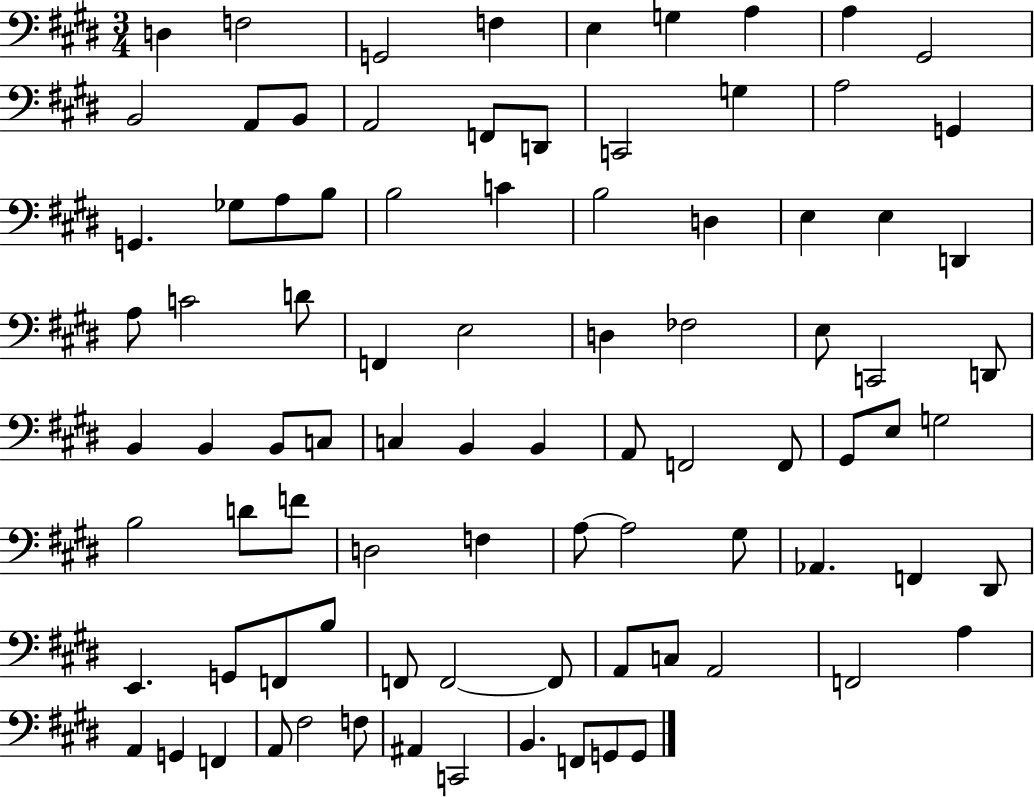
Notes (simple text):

D3/q F3/h G2/h F3/q E3/q G3/q A3/q A3/q G#2/h B2/h A2/e B2/e A2/h F2/e D2/e C2/h G3/q A3/h G2/q G2/q. Gb3/e A3/e B3/e B3/h C4/q B3/h D3/q E3/q E3/q D2/q A3/e C4/h D4/e F2/q E3/h D3/q Fb3/h E3/e C2/h D2/e B2/q B2/q B2/e C3/e C3/q B2/q B2/q A2/e F2/h F2/e G#2/e E3/e G3/h B3/h D4/e F4/e D3/h F3/q A3/e A3/h G#3/e Ab2/q. F2/q D#2/e E2/q. G2/e F2/e B3/e F2/e F2/h F2/e A2/e C3/e A2/h F2/h A3/q A2/q G2/q F2/q A2/e F#3/h F3/e A#2/q C2/h B2/q. F2/e G2/e G2/e